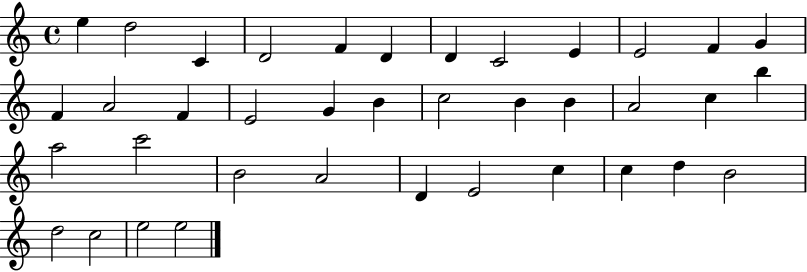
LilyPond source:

{
  \clef treble
  \time 4/4
  \defaultTimeSignature
  \key c \major
  e''4 d''2 c'4 | d'2 f'4 d'4 | d'4 c'2 e'4 | e'2 f'4 g'4 | \break f'4 a'2 f'4 | e'2 g'4 b'4 | c''2 b'4 b'4 | a'2 c''4 b''4 | \break a''2 c'''2 | b'2 a'2 | d'4 e'2 c''4 | c''4 d''4 b'2 | \break d''2 c''2 | e''2 e''2 | \bar "|."
}